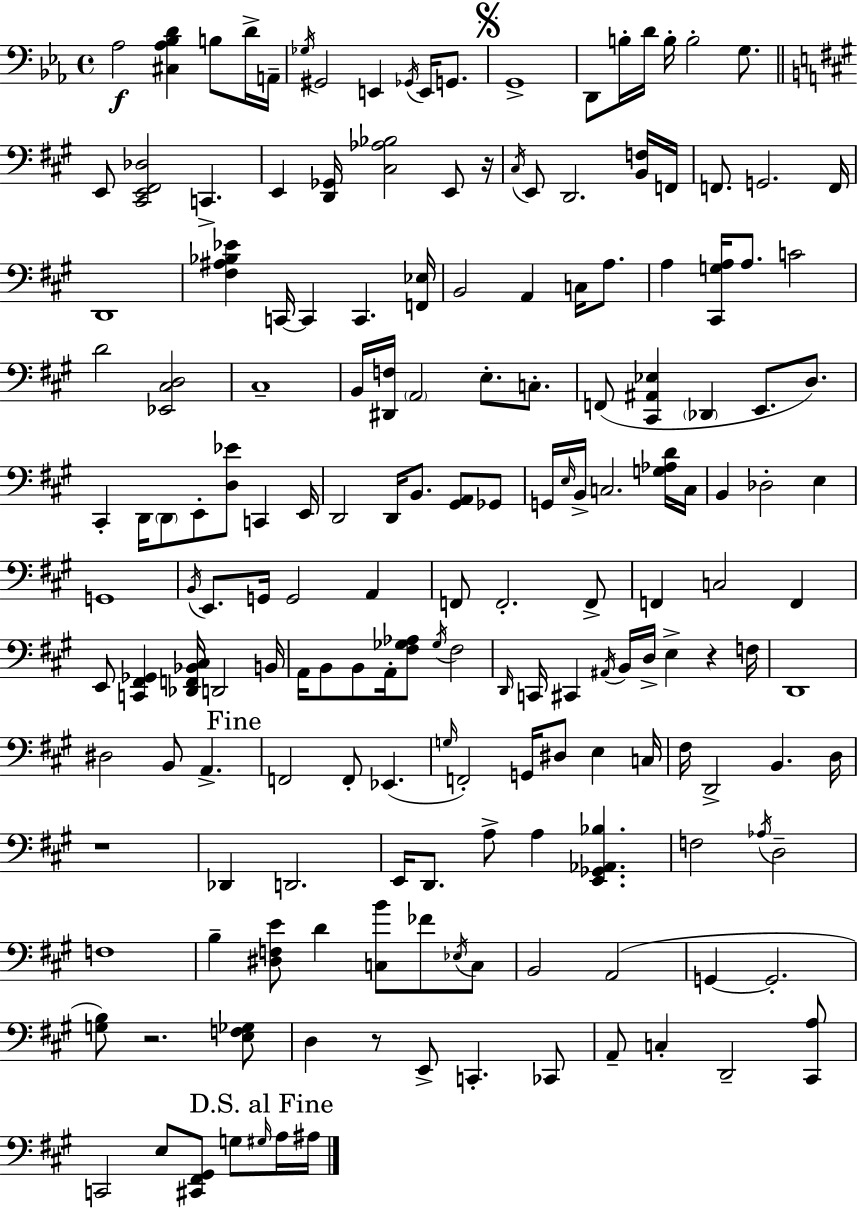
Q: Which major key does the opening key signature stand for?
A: Eb major